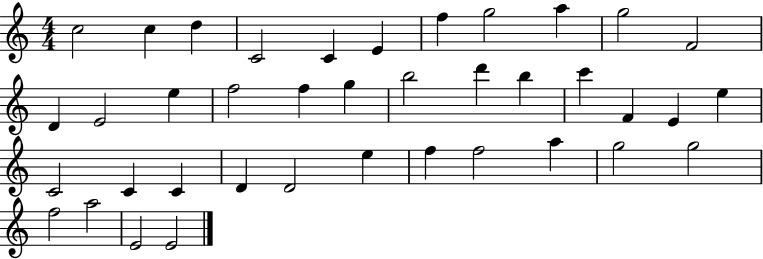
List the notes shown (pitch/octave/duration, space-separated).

C5/h C5/q D5/q C4/h C4/q E4/q F5/q G5/h A5/q G5/h F4/h D4/q E4/h E5/q F5/h F5/q G5/q B5/h D6/q B5/q C6/q F4/q E4/q E5/q C4/h C4/q C4/q D4/q D4/h E5/q F5/q F5/h A5/q G5/h G5/h F5/h A5/h E4/h E4/h